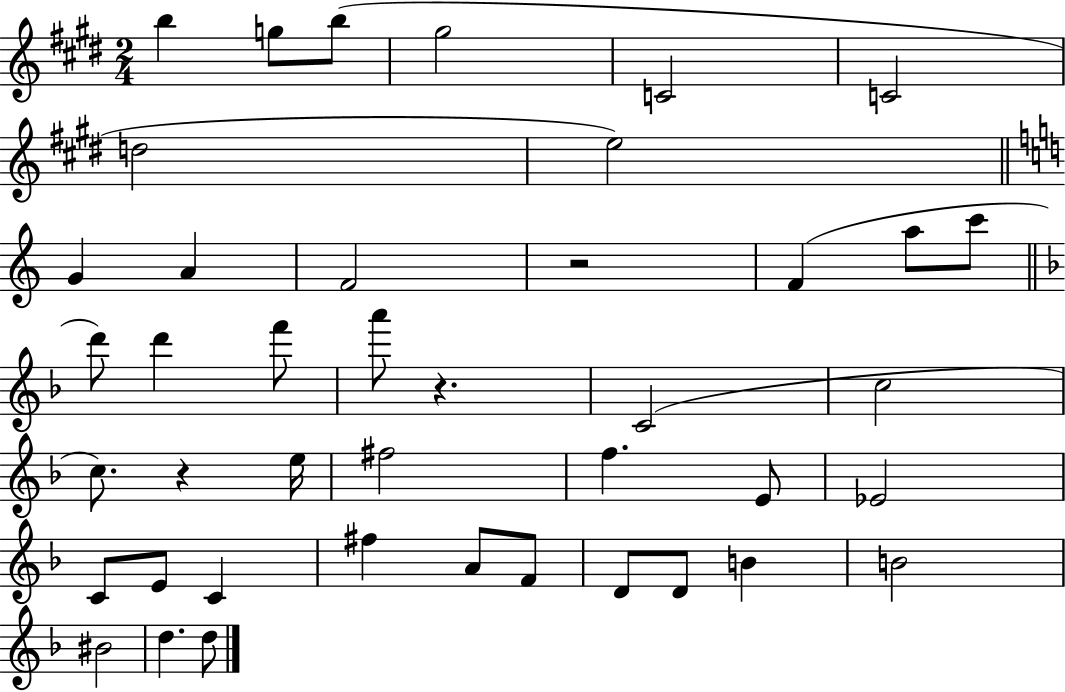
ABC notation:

X:1
T:
M:2/4
L:1/8
K:E
b2 =g (b | g4 | =C4 | =C4 |
=d4 | e4) ||
K:Am
G2 A2 | F4 | z4 | (F2 a c' ||
K:Dm
d') d'2 f' | a' z3 | (C4 | c4 |
c3/2) z2 e/2 | ^f4 | f3 E | _E4 |
C E C2 | ^f2 A =F | D D =B2 | =B4 |
^B4 | d3 d |]